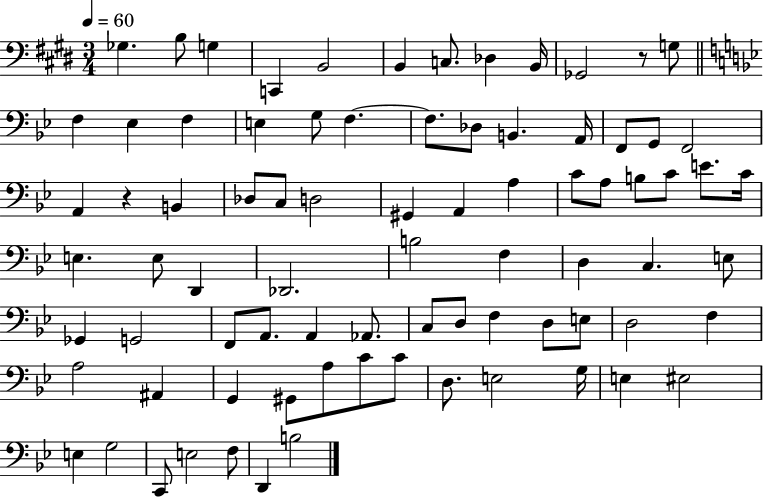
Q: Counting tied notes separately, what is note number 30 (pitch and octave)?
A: G#2